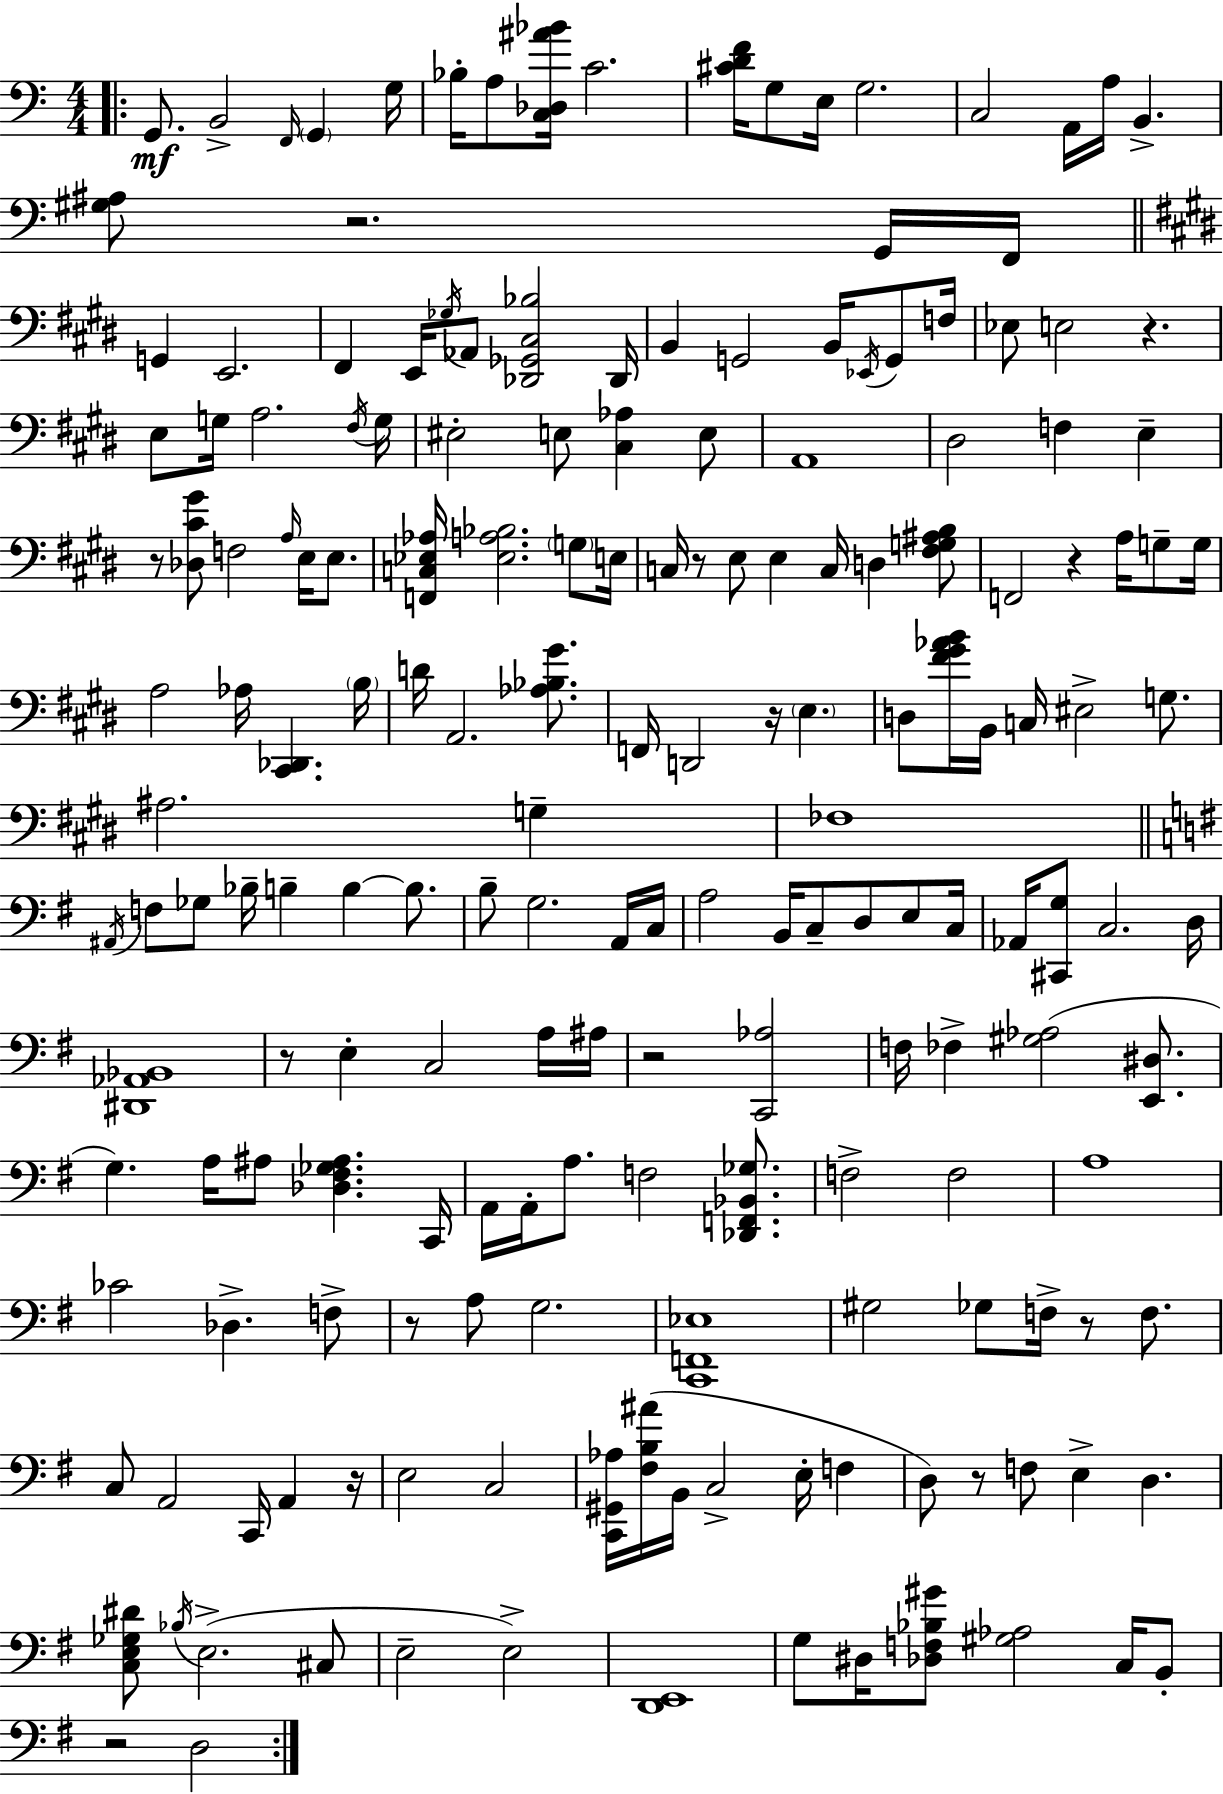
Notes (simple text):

G2/e. B2/h {F2/s} G2/q G3/s Bb3/s A3/e [C3,Db3,A#4,Bb4]/s C4/h. [C#4,D4,F4]/s G3/e E3/s G3/h. C3/h A2/s A3/s B2/q. [G#3,A#3]/e R/h. G2/s F2/s G2/q E2/h. F#2/q E2/s {Gb3/s} Ab2/e [Db2,Gb2,C#3,Bb3]/h Db2/s B2/q G2/h B2/s {Eb2/s} G2/e F3/s Eb3/e E3/h R/q. E3/e G3/s A3/h. {F#3/s} G3/s E#3/h E3/e [C#3,Ab3]/q E3/e A2/w D#3/h F3/q E3/q R/e [Db3,C#4,G#4]/e F3/h {A3/s} E3/s E3/e. [F2,C3,Eb3,Ab3]/s [Eb3,A3,Bb3]/h. G3/e E3/s C3/s R/e E3/e E3/q C3/s D3/q [F#3,G3,A#3,B3]/e F2/h R/q A3/s G3/e G3/s A3/h Ab3/s [C#2,Db2]/q. B3/s D4/s A2/h. [Ab3,Bb3,G#4]/e. F2/s D2/h R/s E3/q. D3/e [F#4,G#4,Ab4,B4]/s B2/s C3/s E#3/h G3/e. A#3/h. G3/q Fb3/w {A#2/s} F3/e Gb3/e Bb3/s B3/q B3/q B3/e. B3/e G3/h. A2/s C3/s A3/h B2/s C3/e D3/e E3/e C3/s Ab2/s [C#2,G3]/e C3/h. D3/s [D#2,Ab2,Bb2]/w R/e E3/q C3/h A3/s A#3/s R/h [C2,Ab3]/h F3/s Fb3/q [G#3,Ab3]/h [E2,D#3]/e. G3/q. A3/s A#3/e [Db3,F#3,Gb3,A#3]/q. C2/s A2/s A2/s A3/e. F3/h [Db2,F2,Bb2,Gb3]/e. F3/h F3/h A3/w Cb4/h Db3/q. F3/e R/e A3/e G3/h. [C2,F2,Eb3]/w G#3/h Gb3/e F3/s R/e F3/e. C3/e A2/h C2/s A2/q R/s E3/h C3/h [C2,G#2,Ab3]/s [F#3,B3,A#4]/s B2/s C3/h E3/s F3/q D3/e R/e F3/e E3/q D3/q. [C3,E3,Gb3,D#4]/e {Bb3/s} E3/h. C#3/e E3/h E3/h [D2,E2]/w G3/e D#3/s [Db3,F3,Bb3,G#4]/e [G#3,Ab3]/h C3/s B2/e R/h D3/h